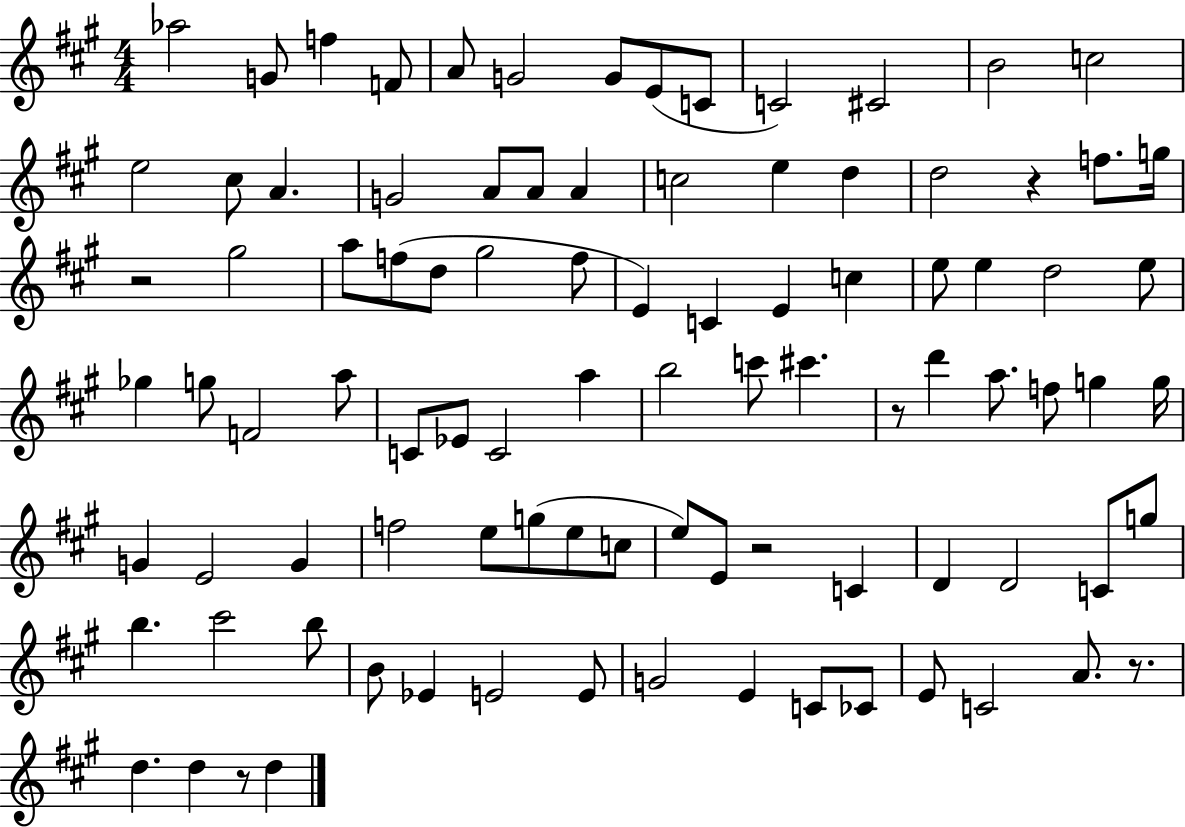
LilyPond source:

{
  \clef treble
  \numericTimeSignature
  \time 4/4
  \key a \major
  aes''2 g'8 f''4 f'8 | a'8 g'2 g'8 e'8( c'8 | c'2) cis'2 | b'2 c''2 | \break e''2 cis''8 a'4. | g'2 a'8 a'8 a'4 | c''2 e''4 d''4 | d''2 r4 f''8. g''16 | \break r2 gis''2 | a''8 f''8( d''8 gis''2 f''8 | e'4) c'4 e'4 c''4 | e''8 e''4 d''2 e''8 | \break ges''4 g''8 f'2 a''8 | c'8 ees'8 c'2 a''4 | b''2 c'''8 cis'''4. | r8 d'''4 a''8. f''8 g''4 g''16 | \break g'4 e'2 g'4 | f''2 e''8 g''8( e''8 c''8 | e''8) e'8 r2 c'4 | d'4 d'2 c'8 g''8 | \break b''4. cis'''2 b''8 | b'8 ees'4 e'2 e'8 | g'2 e'4 c'8 ces'8 | e'8 c'2 a'8. r8. | \break d''4. d''4 r8 d''4 | \bar "|."
}